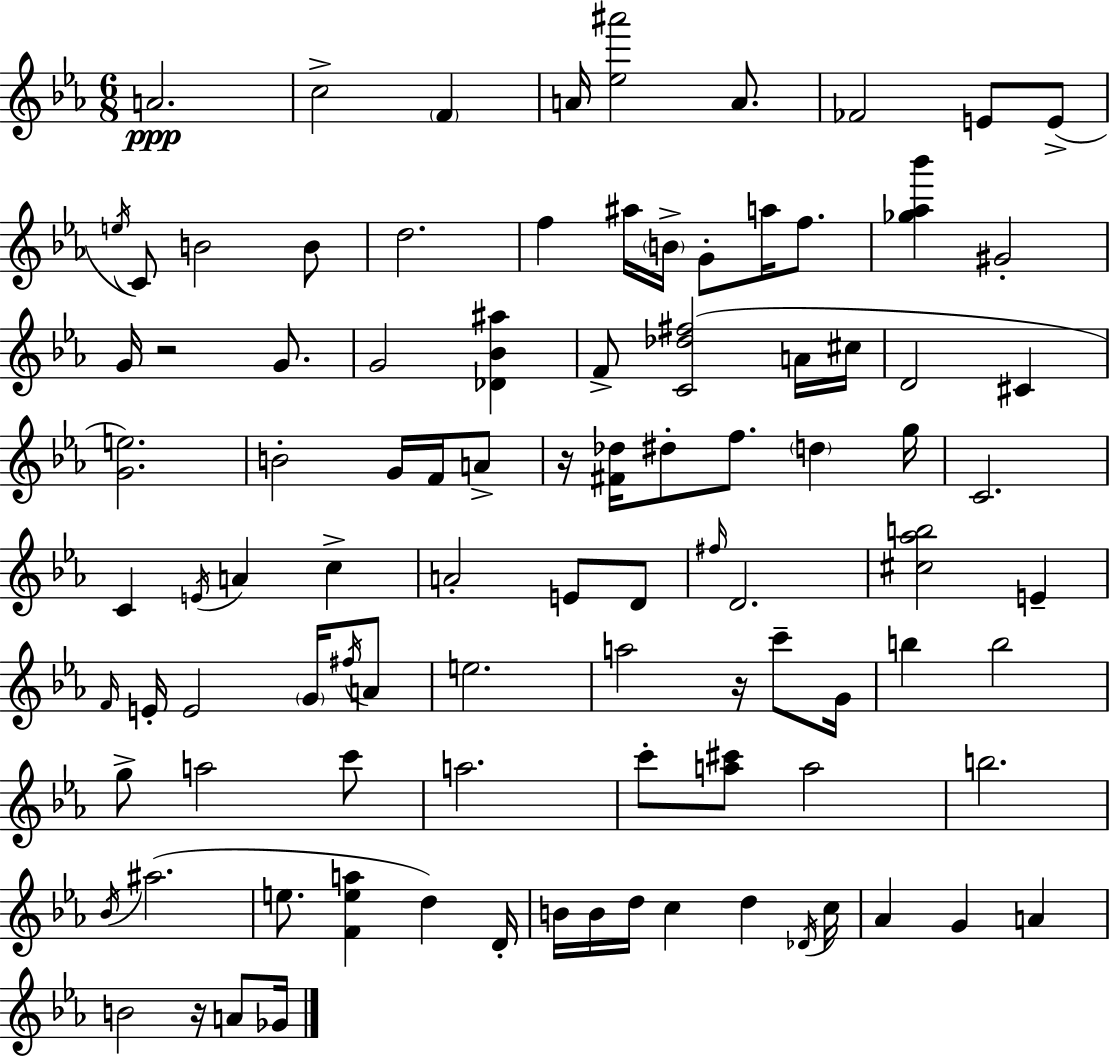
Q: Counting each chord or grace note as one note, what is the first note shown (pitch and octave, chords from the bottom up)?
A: A4